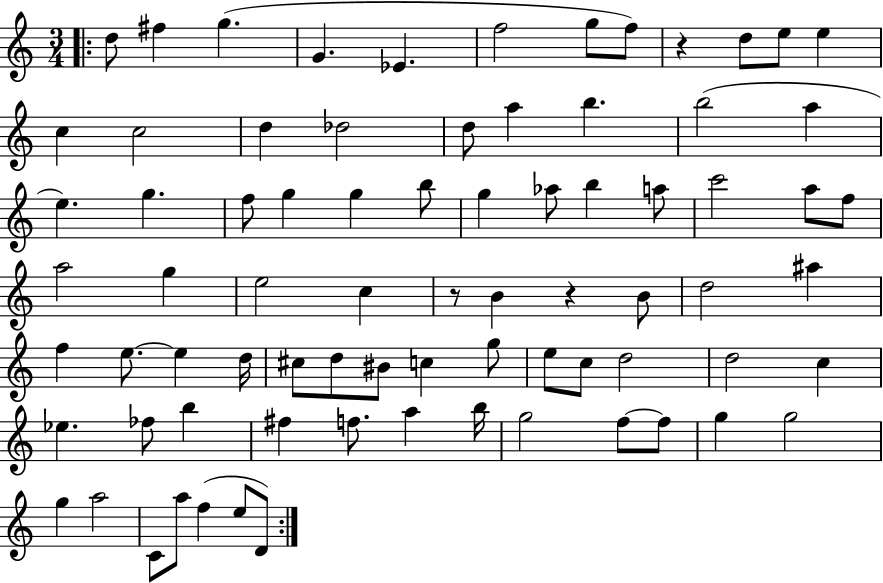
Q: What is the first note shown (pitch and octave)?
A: D5